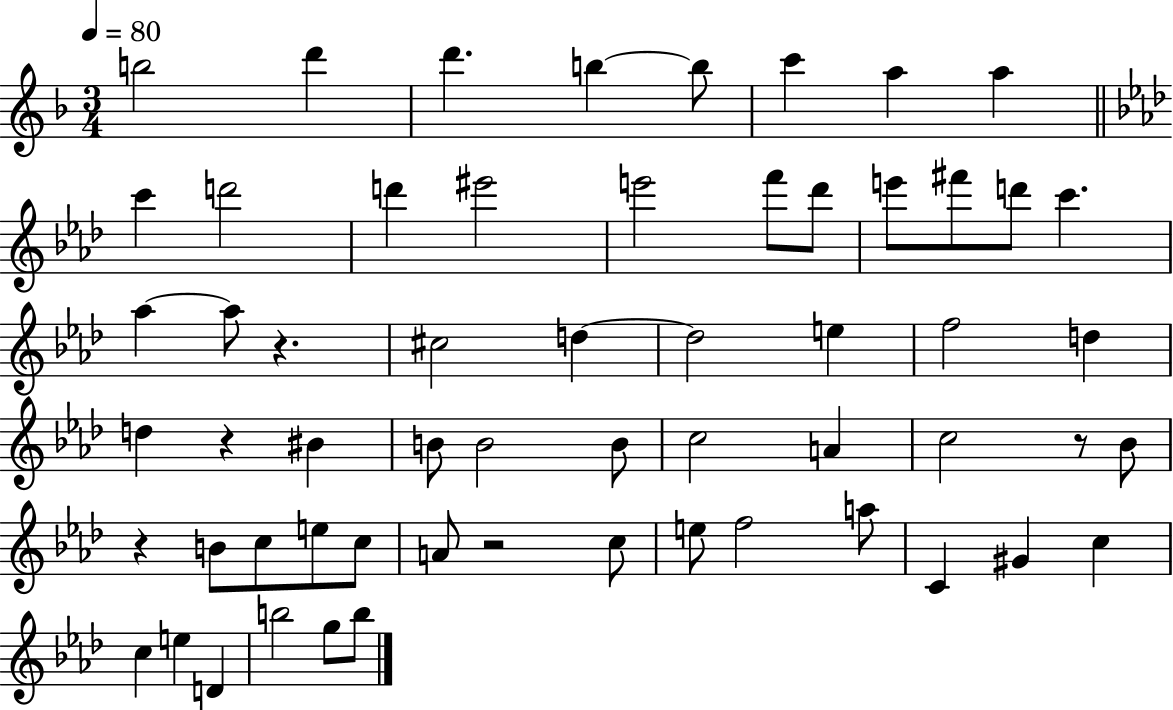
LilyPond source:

{
  \clef treble
  \numericTimeSignature
  \time 3/4
  \key f \major
  \tempo 4 = 80
  b''2 d'''4 | d'''4. b''4~ b''8 | c'''4 a''4 a''4 | \bar "||" \break \key aes \major c'''4 d'''2 | d'''4 eis'''2 | e'''2 f'''8 des'''8 | e'''8 fis'''8 d'''8 c'''4. | \break aes''4~ aes''8 r4. | cis''2 d''4~ | d''2 e''4 | f''2 d''4 | \break d''4 r4 bis'4 | b'8 b'2 b'8 | c''2 a'4 | c''2 r8 bes'8 | \break r4 b'8 c''8 e''8 c''8 | a'8 r2 c''8 | e''8 f''2 a''8 | c'4 gis'4 c''4 | \break c''4 e''4 d'4 | b''2 g''8 b''8 | \bar "|."
}